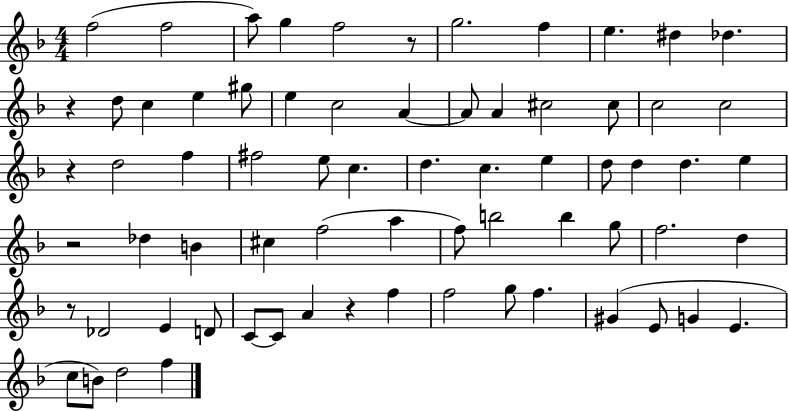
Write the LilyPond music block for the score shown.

{
  \clef treble
  \numericTimeSignature
  \time 4/4
  \key f \major
  f''2( f''2 | a''8) g''4 f''2 r8 | g''2. f''4 | e''4. dis''4 des''4. | \break r4 d''8 c''4 e''4 gis''8 | e''4 c''2 a'4~ | a'8 a'4 cis''2 cis''8 | c''2 c''2 | \break r4 d''2 f''4 | fis''2 e''8 c''4. | d''4. c''4. e''4 | d''8 d''4 d''4. e''4 | \break r2 des''4 b'4 | cis''4 f''2( a''4 | f''8) b''2 b''4 g''8 | f''2. d''4 | \break r8 des'2 e'4 d'8 | c'8~ c'8 a'4 r4 f''4 | f''2 g''8 f''4. | gis'4( e'8 g'4 e'4. | \break c''8 b'8) d''2 f''4 | \bar "|."
}